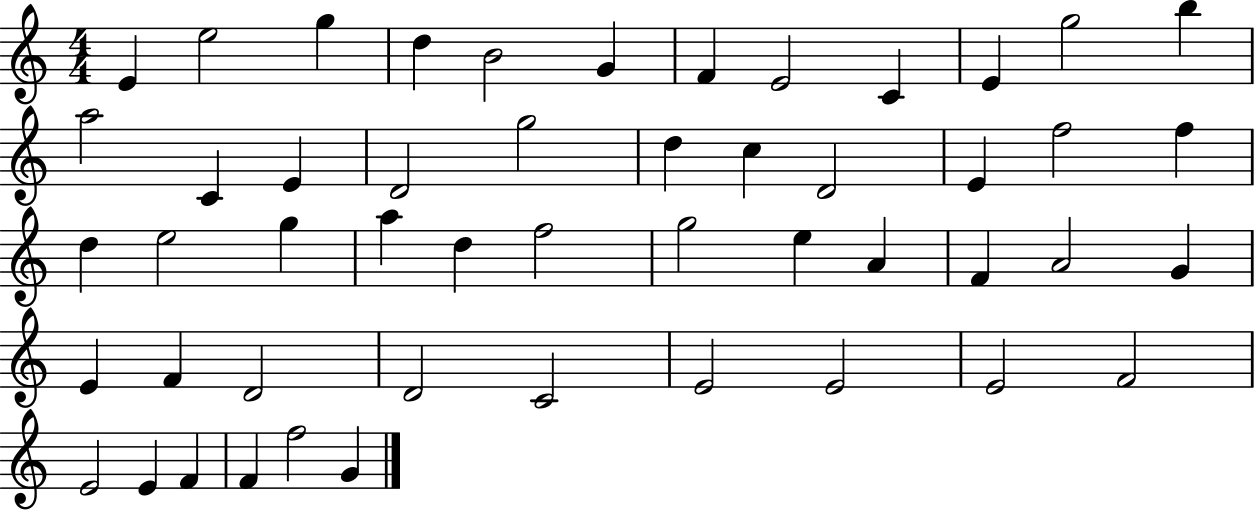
{
  \clef treble
  \numericTimeSignature
  \time 4/4
  \key c \major
  e'4 e''2 g''4 | d''4 b'2 g'4 | f'4 e'2 c'4 | e'4 g''2 b''4 | \break a''2 c'4 e'4 | d'2 g''2 | d''4 c''4 d'2 | e'4 f''2 f''4 | \break d''4 e''2 g''4 | a''4 d''4 f''2 | g''2 e''4 a'4 | f'4 a'2 g'4 | \break e'4 f'4 d'2 | d'2 c'2 | e'2 e'2 | e'2 f'2 | \break e'2 e'4 f'4 | f'4 f''2 g'4 | \bar "|."
}